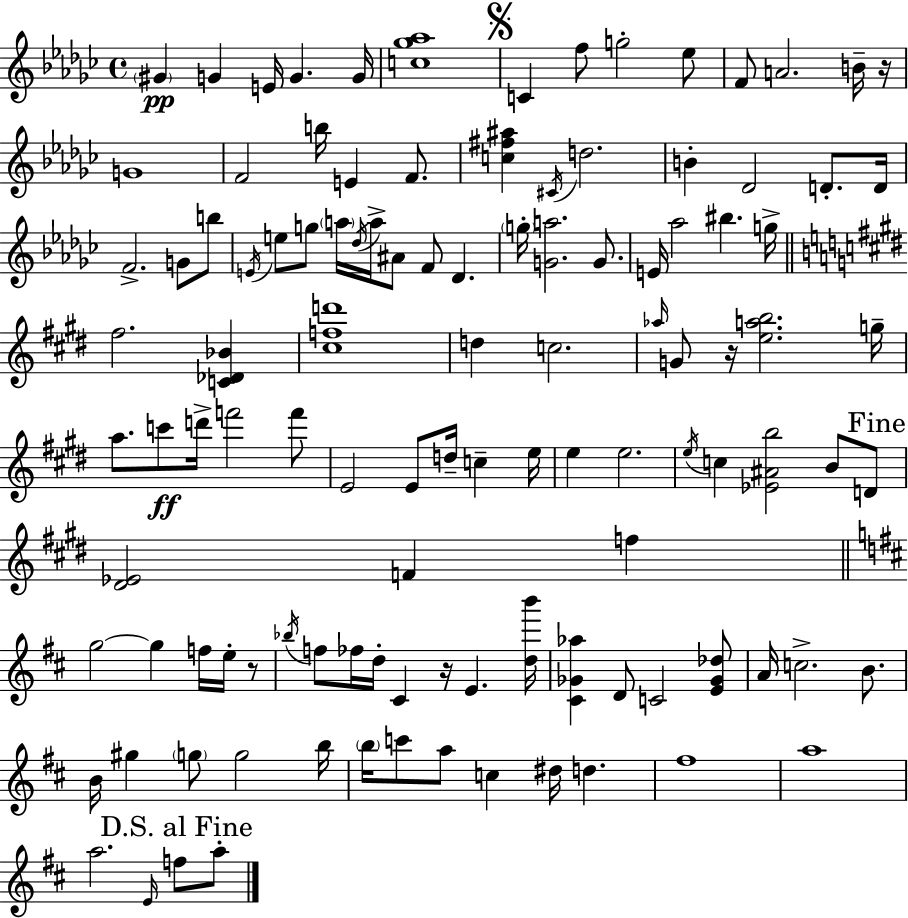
{
  \clef treble
  \time 4/4
  \defaultTimeSignature
  \key ees \minor
  \parenthesize gis'4\pp g'4 e'16 g'4. g'16 | <c'' ges'' aes''>1 | \mark \markup { \musicglyph "scripts.segno" } c'4 f''8 g''2-. ees''8 | f'8 a'2. b'16-- r16 | \break g'1 | f'2 b''16 e'4 f'8. | <c'' fis'' ais''>4 \acciaccatura { cis'16 } d''2. | b'4-. des'2 d'8.-. d'16 | \break f'2.-> g'8 b''8 | \acciaccatura { e'16 } e''8 g''8 \parenthesize a''16 \acciaccatura { des''16 } a''16-> ais'8 f'8 des'4. | \parenthesize g''16-. <g' a''>2. g'8. | e'16 aes''2 bis''4. g''16-> | \break \bar "||" \break \key e \major fis''2. <c' des' bes'>4 | <cis'' f'' d'''>1 | d''4 c''2. | \grace { aes''16 } g'8 r16 <e'' a'' b''>2. g''16-- | \break a''8. c'''8\ff d'''16-> f'''2 f'''8 | e'2 e'8 d''16-- c''4-- e''16 | e''4 e''2. | \acciaccatura { e''16 } c''4 <ees' ais' b''>2 b'8 d'8 | \break \once \override Score.RehearsalMark.break-visibility = #begin-of-line-invisible \once \override Score.RehearsalMark.self-alignment-X = #RIGHT \mark "Fine" <dis' ees'>2 f'4 f''4 | \bar "||" \break \key d \major g''2~ g''4 f''16 e''16-. r8 | \acciaccatura { bes''16 } f''8 fes''16 d''16-. cis'4 r16 e'4. <d'' b'''>16 | <cis' ges' aes''>4 d'8 c'2 <e' ges' des''>8 | a'16 c''2.-> b'8. | \break b'16 gis''4 \parenthesize g''8 g''2 b''16 | \parenthesize b''16 c'''8 a''8 c''4 dis''16 d''4. | fis''1 | a''1 | \break a''2. \grace { e'16 } f''8 a''8-. | \once \override Score.RehearsalMark.break-visibility = #begin-of-line-invisible \once \override Score.RehearsalMark.self-alignment-X = #RIGHT \mark "D.S. al Fine" \bar "|."
}